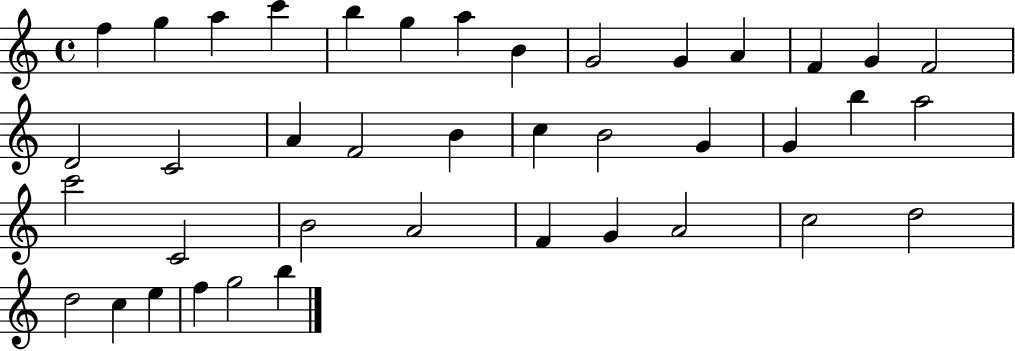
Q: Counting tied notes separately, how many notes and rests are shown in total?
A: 40